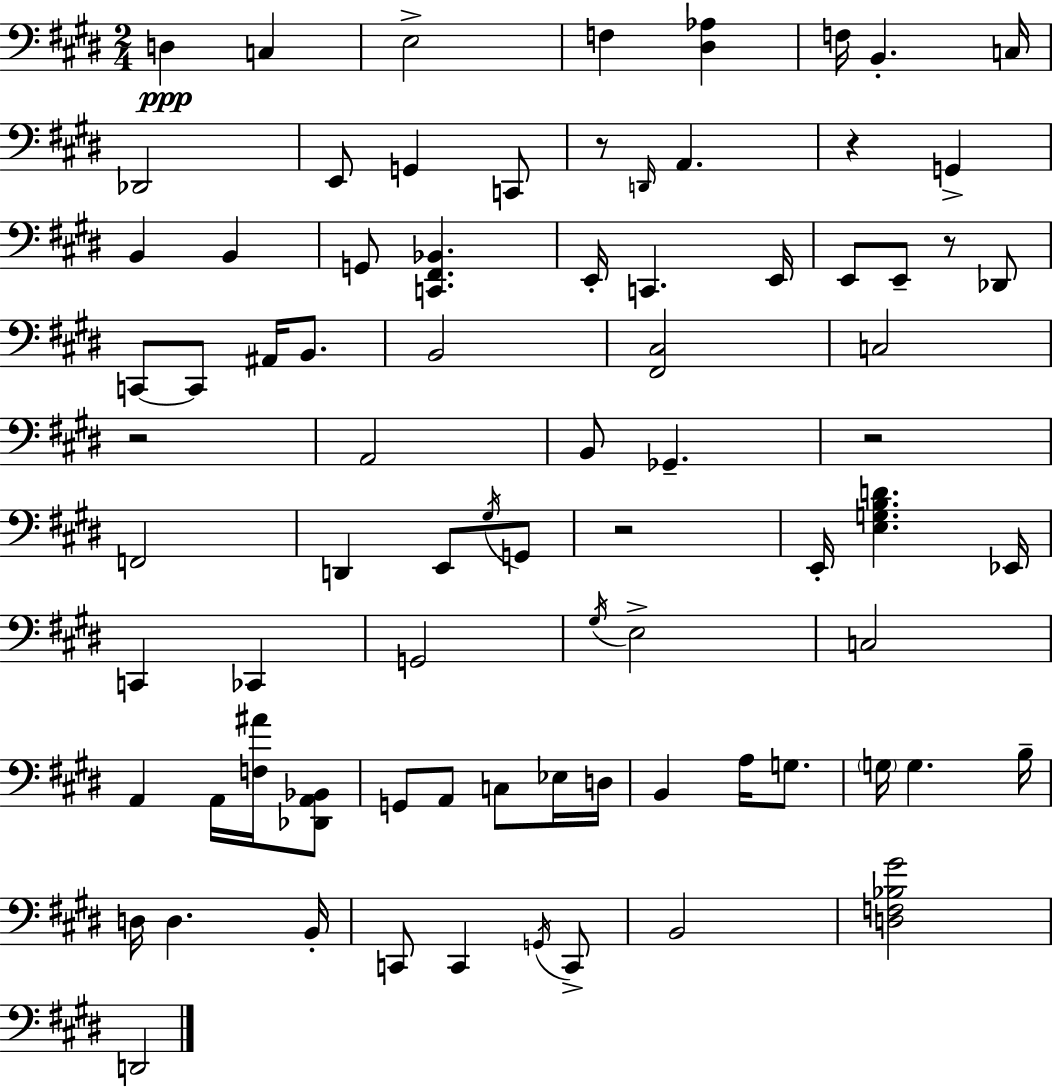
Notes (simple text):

D3/q C3/q E3/h F3/q [D#3,Ab3]/q F3/s B2/q. C3/s Db2/h E2/e G2/q C2/e R/e {D2/s} A2/q. R/q G2/q B2/q B2/q G2/e [C2,F#2,Bb2]/q. E2/s C2/q. E2/s E2/e E2/e R/e Db2/e C2/e C2/e A#2/s B2/e. B2/h [F#2,C#3]/h C3/h R/h A2/h B2/e Gb2/q. R/h F2/h D2/q E2/e {G#3/s} G2/e R/h E2/s [E3,G3,B3,D4]/q. Eb2/s C2/q Cb2/q G2/h {G#3/s} E3/h C3/h A2/q A2/s [F3,A#4]/s [Db2,A2,Bb2]/e G2/e A2/e C3/e Eb3/s D3/s B2/q A3/s G3/e. G3/s G3/q. B3/s D3/s D3/q. B2/s C2/e C2/q {G2/s} C2/e B2/h [D3,F3,Bb3,G#4]/h D2/h